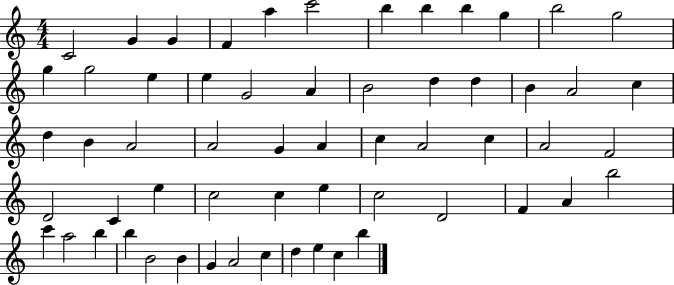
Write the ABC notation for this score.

X:1
T:
M:4/4
L:1/8
K:C
C4 G2 G2 | F2 a2 c'4 | b2 b2 b2 g2 | b4 g4 |
g2 g4 e2 | e2 G4 A2 | B4 d2 d2 | B2 A4 c2 |
d2 B2 A4 | A4 G2 A2 | c2 A4 c2 | A4 F4 |
D4 C2 e2 | c4 c2 e2 | c4 D4 | F2 A2 b4 |
c'2 a4 b2 | b2 B4 B2 | G2 A4 c2 | d2 e2 c2 b2 |]